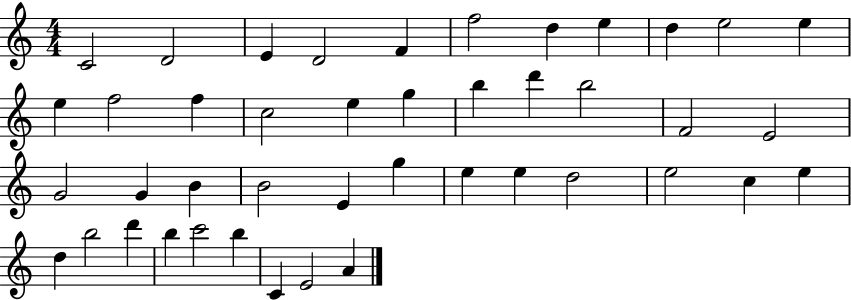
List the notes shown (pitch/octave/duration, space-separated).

C4/h D4/h E4/q D4/h F4/q F5/h D5/q E5/q D5/q E5/h E5/q E5/q F5/h F5/q C5/h E5/q G5/q B5/q D6/q B5/h F4/h E4/h G4/h G4/q B4/q B4/h E4/q G5/q E5/q E5/q D5/h E5/h C5/q E5/q D5/q B5/h D6/q B5/q C6/h B5/q C4/q E4/h A4/q